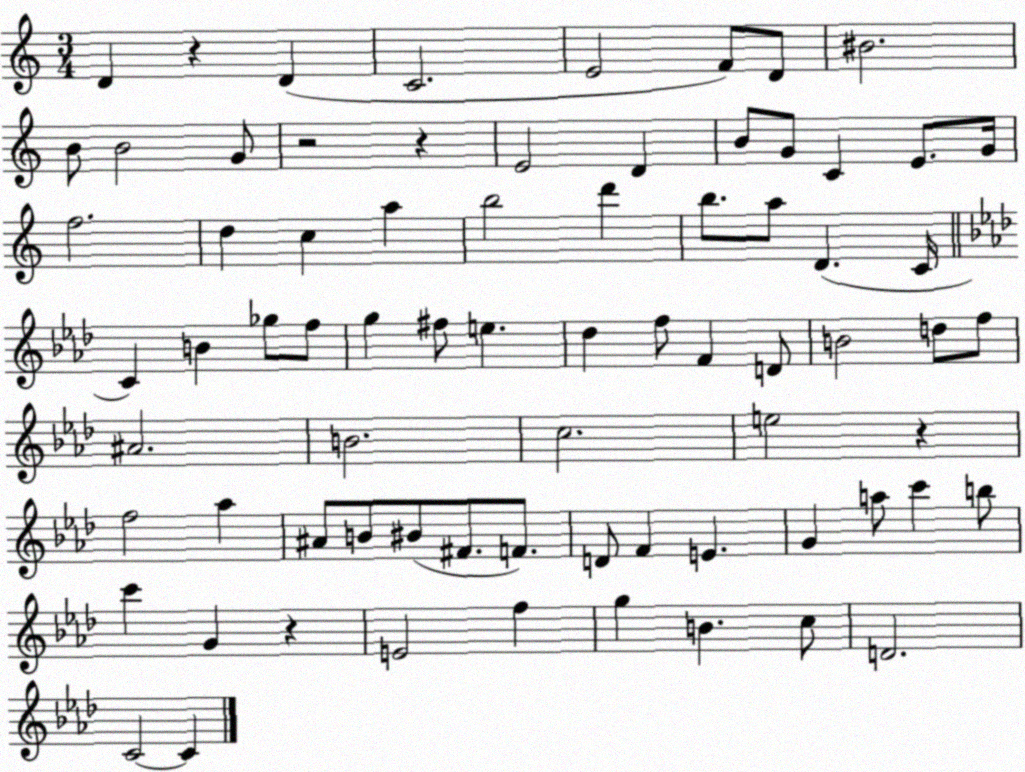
X:1
T:
M:3/4
L:1/8
K:C
D2 z2 (D2 | C6 | E4 F) D | ^B6 |
B B4 G | z4 z2 | E4 D2 | B G C2 E3/2 G/2 |
f6 | d2 c2 a2 | b4 d'2 | b3/2 a (D3 C/2 ||
K:Ab
C2) =B2 _g f | g2 ^f =e3 | d2 f F2 =D | =B4 =d f |
^A6 | =B6 | c6 | =e4 z2 |
f4 a2 | ^A =B (^B ^F3/2 =F3/2) | =D F2 =E3 | G2 =a c'2 =b |
c'2 G2 z2 | =E4 f2 | g2 =B3 c | =D6 |
C4- C2 |]